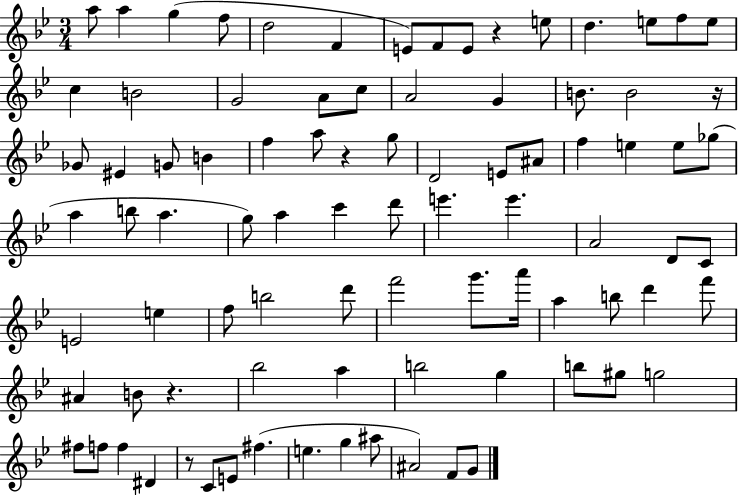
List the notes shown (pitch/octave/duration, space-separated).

A5/e A5/q G5/q F5/e D5/h F4/q E4/e F4/e E4/e R/q E5/e D5/q. E5/e F5/e E5/e C5/q B4/h G4/h A4/e C5/e A4/h G4/q B4/e. B4/h R/s Gb4/e E#4/q G4/e B4/q F5/q A5/e R/q G5/e D4/h E4/e A#4/e F5/q E5/q E5/e Gb5/e A5/q B5/e A5/q. G5/e A5/q C6/q D6/e E6/q. E6/q. A4/h D4/e C4/e E4/h E5/q F5/e B5/h D6/e F6/h G6/e. A6/s A5/q B5/e D6/q F6/e A#4/q B4/e R/q. Bb5/h A5/q B5/h G5/q B5/e G#5/e G5/h F#5/e F5/e F5/q D#4/q R/e C4/e E4/e F#5/q. E5/q. G5/q A#5/e A#4/h F4/e G4/e